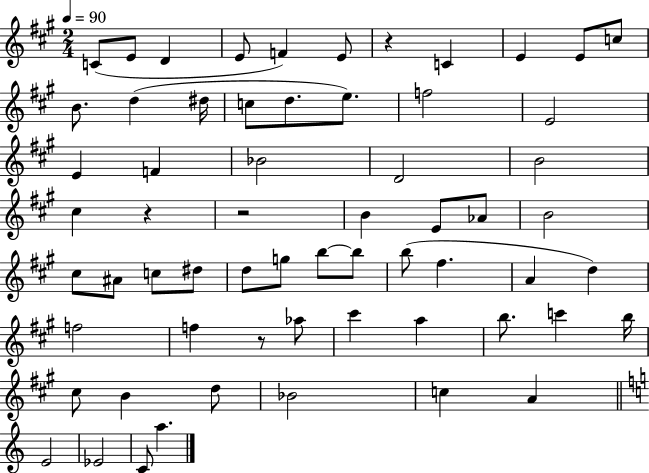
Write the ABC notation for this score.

X:1
T:
M:2/4
L:1/8
Q:1/4=90
K:A
(=C E D2 | E =F2) E | z2 =C2 | E2 E =c |
B3/2 (d2 ^d/2 | =c d3/2 e3/2) | =f4 | E4 |
E2 =F2 | _B4 | D4 | B4 |
c2 z2 | z4 | B2 E _A | B4 |
c ^A =c ^d | d =g b- b | (b f3 | A2 d2) |
=f4 | =f2 z _a | c'2 a2 | b3/2 =c'2 b/2 |
c B2 d | _B4 | =c2 A2 ||
K:Am
E4 | _E4 | C a3 |]